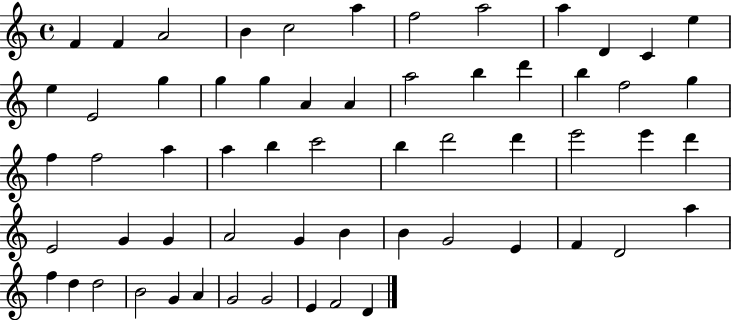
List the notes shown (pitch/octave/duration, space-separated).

F4/q F4/q A4/h B4/q C5/h A5/q F5/h A5/h A5/q D4/q C4/q E5/q E5/q E4/h G5/q G5/q G5/q A4/q A4/q A5/h B5/q D6/q B5/q F5/h G5/q F5/q F5/h A5/q A5/q B5/q C6/h B5/q D6/h D6/q E6/h E6/q D6/q E4/h G4/q G4/q A4/h G4/q B4/q B4/q G4/h E4/q F4/q D4/h A5/q F5/q D5/q D5/h B4/h G4/q A4/q G4/h G4/h E4/q F4/h D4/q